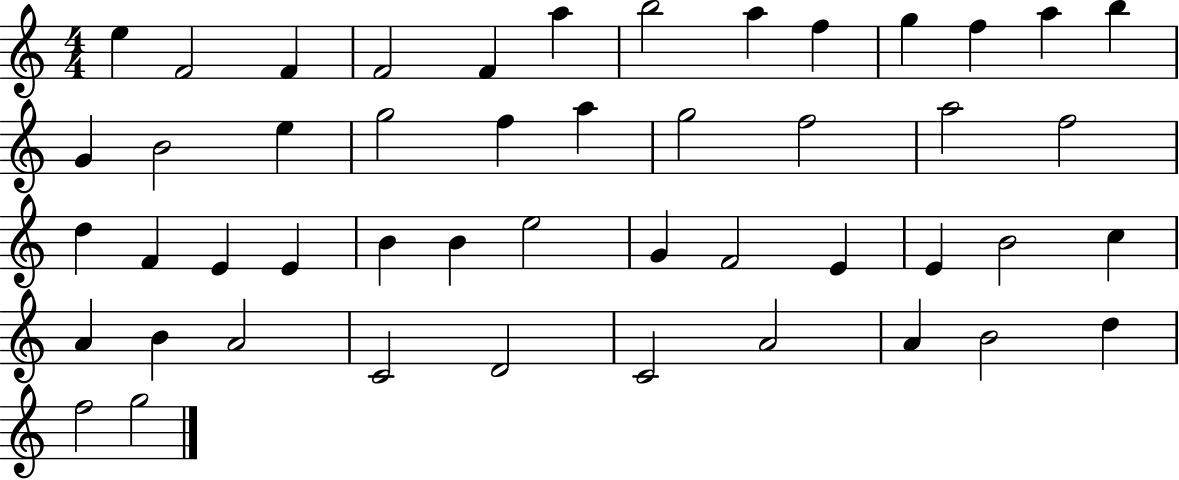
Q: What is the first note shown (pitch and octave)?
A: E5